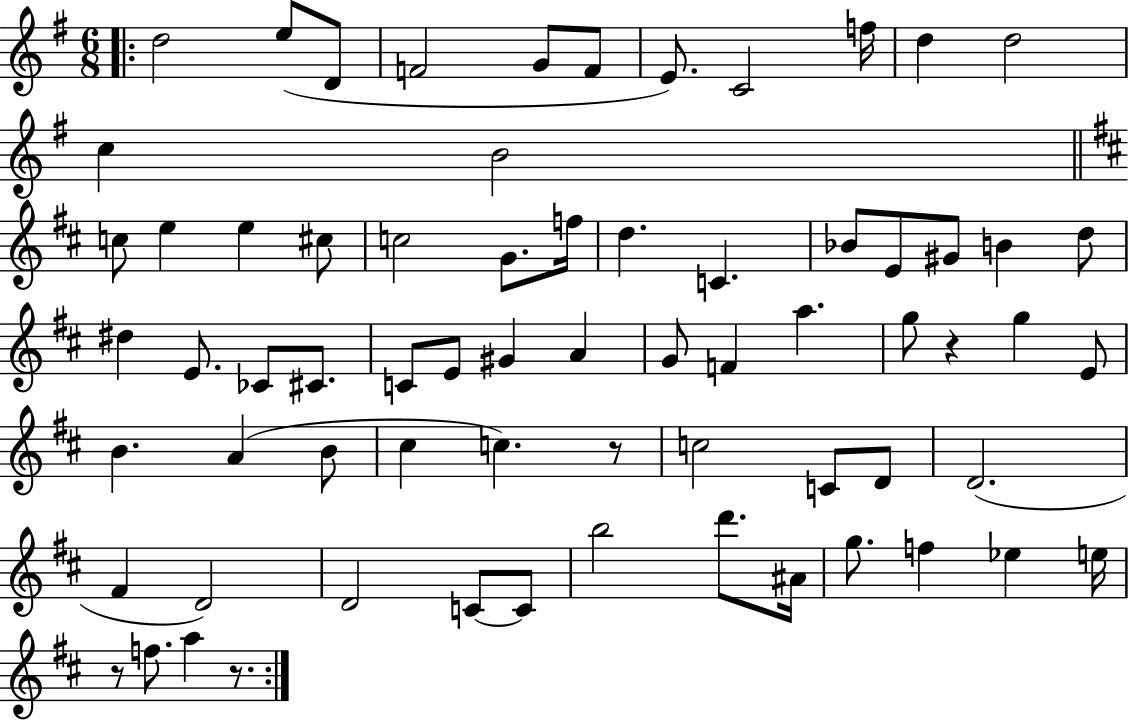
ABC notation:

X:1
T:
M:6/8
L:1/8
K:G
|: d4 (e D | =F4 G =F | E3/2) C4 =f/2 | d2 d4 |
c2 B4 ||
K:D
=c e2 e2 ^c | =c4 G3/2 =f/2 | d3 =C3 | _B E ^G =B2 d |
^d2 E3/2 _C ^C3/2 | =C E ^G2 A2 | G =F2 a3 | g z2 g2 E |
B3 (A2 B | c2 =c3) z | =c4 =C D | (D6 |
F2 D4) | D4 =C- =C | b4 d'3/2 ^A/2 | g3/2 =f2 _e2 =e/2 |
z =f3/2 a2 z3/2 :|